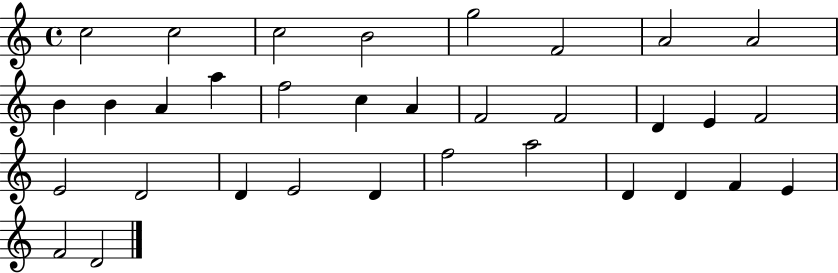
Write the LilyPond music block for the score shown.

{
  \clef treble
  \time 4/4
  \defaultTimeSignature
  \key c \major
  c''2 c''2 | c''2 b'2 | g''2 f'2 | a'2 a'2 | \break b'4 b'4 a'4 a''4 | f''2 c''4 a'4 | f'2 f'2 | d'4 e'4 f'2 | \break e'2 d'2 | d'4 e'2 d'4 | f''2 a''2 | d'4 d'4 f'4 e'4 | \break f'2 d'2 | \bar "|."
}